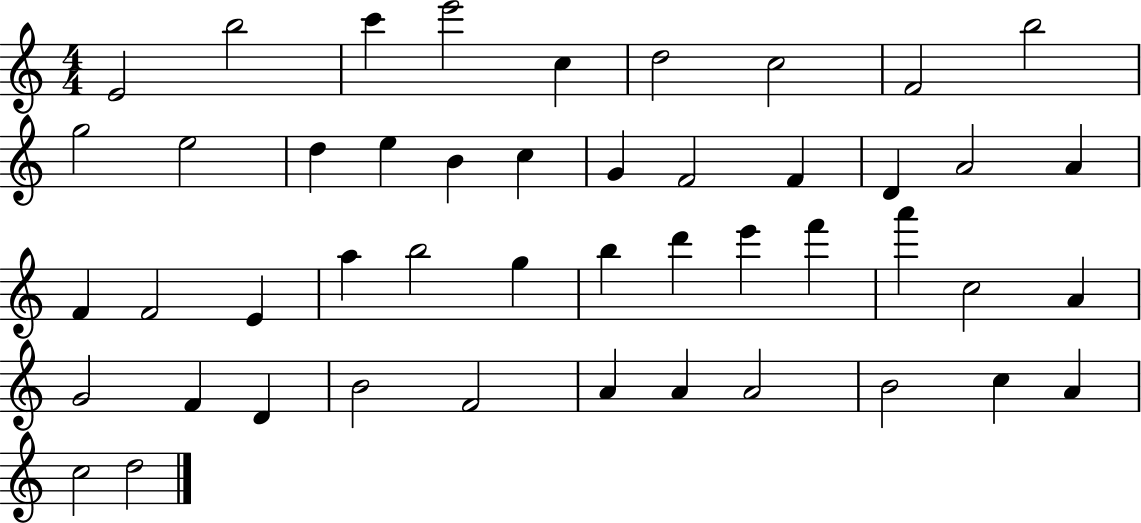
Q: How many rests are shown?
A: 0